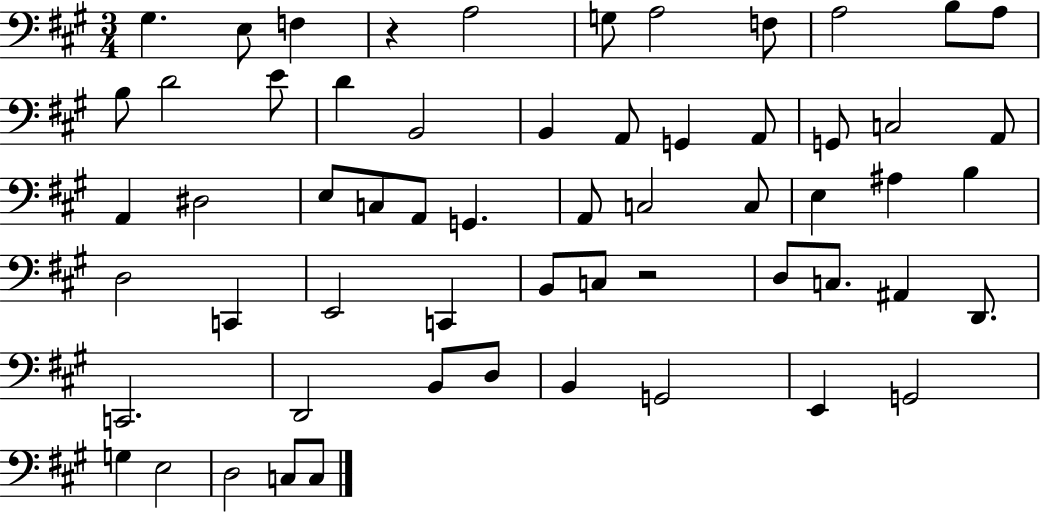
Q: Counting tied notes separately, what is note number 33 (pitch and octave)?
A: A#3